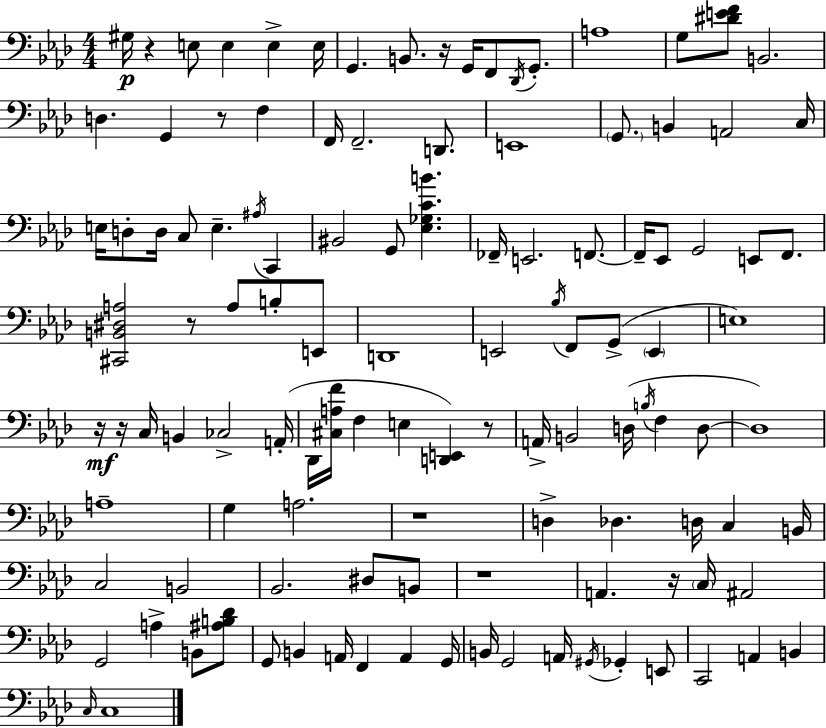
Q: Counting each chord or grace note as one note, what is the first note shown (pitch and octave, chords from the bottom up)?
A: G#3